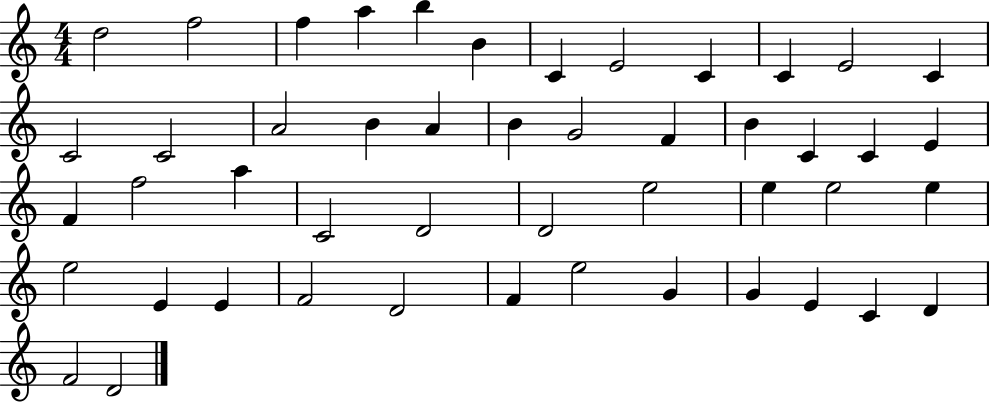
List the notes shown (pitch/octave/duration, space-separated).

D5/h F5/h F5/q A5/q B5/q B4/q C4/q E4/h C4/q C4/q E4/h C4/q C4/h C4/h A4/h B4/q A4/q B4/q G4/h F4/q B4/q C4/q C4/q E4/q F4/q F5/h A5/q C4/h D4/h D4/h E5/h E5/q E5/h E5/q E5/h E4/q E4/q F4/h D4/h F4/q E5/h G4/q G4/q E4/q C4/q D4/q F4/h D4/h